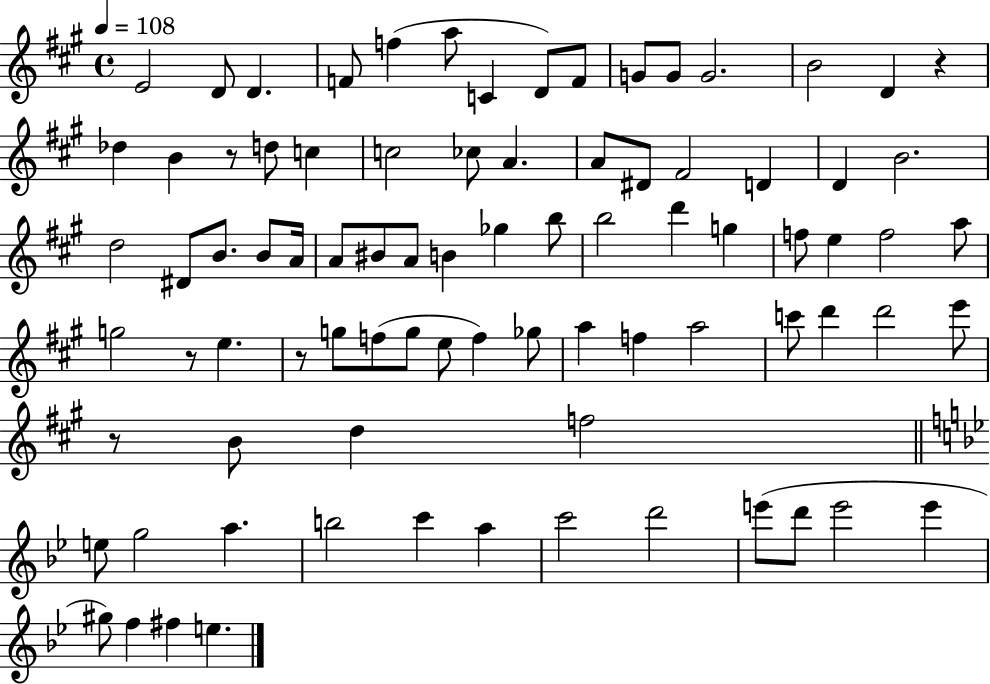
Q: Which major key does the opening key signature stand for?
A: A major